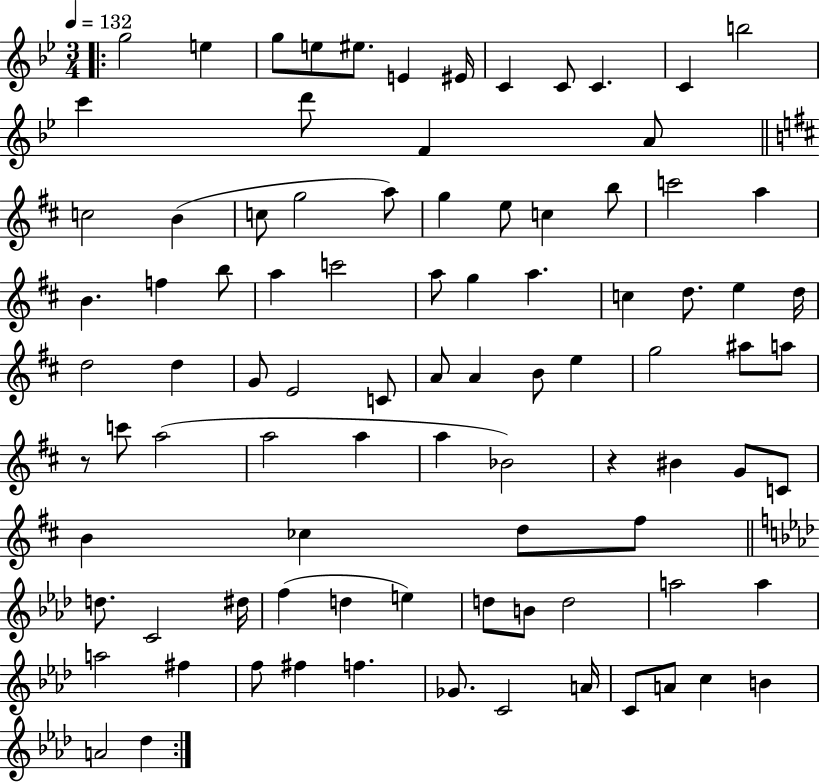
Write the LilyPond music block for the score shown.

{
  \clef treble
  \numericTimeSignature
  \time 3/4
  \key bes \major
  \tempo 4 = 132
  \repeat volta 2 { \bar ".|:" g''2 e''4 | g''8 e''8 eis''8. e'4 eis'16 | c'4 c'8 c'4. | c'4 b''2 | \break c'''4 d'''8 f'4 a'8 | \bar "||" \break \key d \major c''2 b'4( | c''8 g''2 a''8) | g''4 e''8 c''4 b''8 | c'''2 a''4 | \break b'4. f''4 b''8 | a''4 c'''2 | a''8 g''4 a''4. | c''4 d''8. e''4 d''16 | \break d''2 d''4 | g'8 e'2 c'8 | a'8 a'4 b'8 e''4 | g''2 ais''8 a''8 | \break r8 c'''8 a''2( | a''2 a''4 | a''4 bes'2) | r4 bis'4 g'8 c'8 | \break b'4 ces''4 d''8 fis''8 | \bar "||" \break \key f \minor d''8. c'2 dis''16 | f''4( d''4 e''4) | d''8 b'8 d''2 | a''2 a''4 | \break a''2 fis''4 | f''8 fis''4 f''4. | ges'8. c'2 a'16 | c'8 a'8 c''4 b'4 | \break a'2 des''4 | }
}